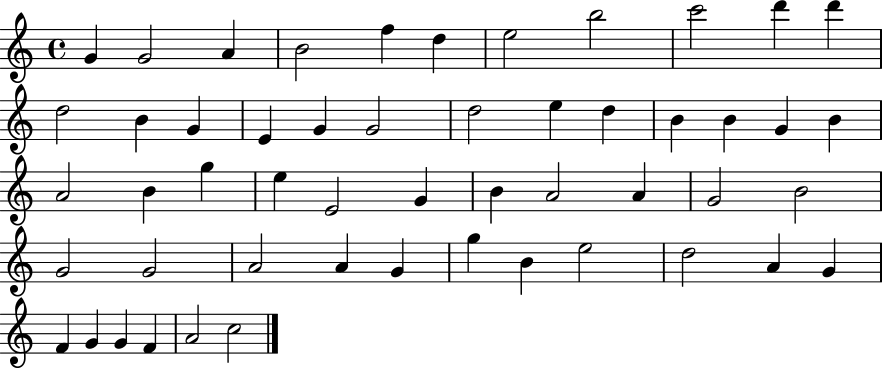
{
  \clef treble
  \time 4/4
  \defaultTimeSignature
  \key c \major
  g'4 g'2 a'4 | b'2 f''4 d''4 | e''2 b''2 | c'''2 d'''4 d'''4 | \break d''2 b'4 g'4 | e'4 g'4 g'2 | d''2 e''4 d''4 | b'4 b'4 g'4 b'4 | \break a'2 b'4 g''4 | e''4 e'2 g'4 | b'4 a'2 a'4 | g'2 b'2 | \break g'2 g'2 | a'2 a'4 g'4 | g''4 b'4 e''2 | d''2 a'4 g'4 | \break f'4 g'4 g'4 f'4 | a'2 c''2 | \bar "|."
}